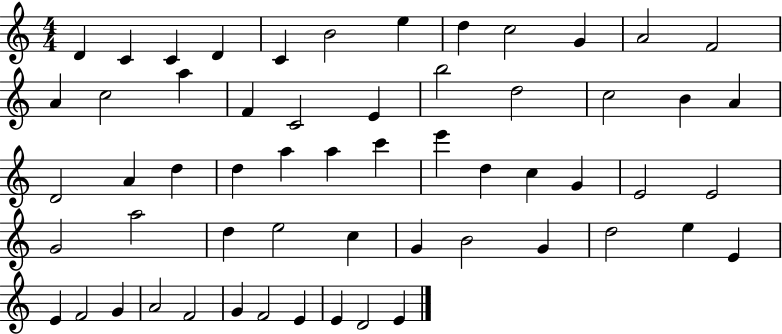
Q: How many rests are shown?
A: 0